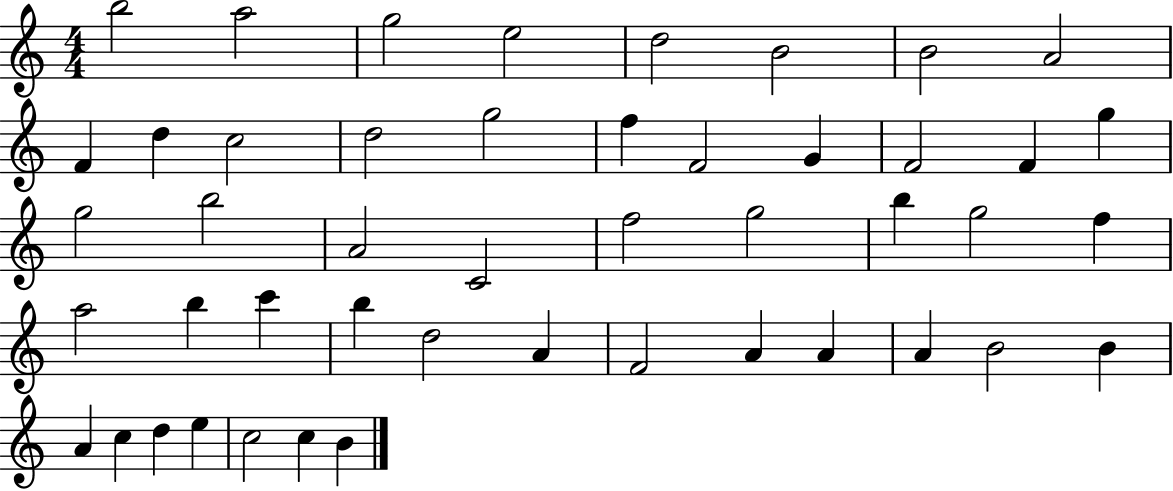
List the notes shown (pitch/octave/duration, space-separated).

B5/h A5/h G5/h E5/h D5/h B4/h B4/h A4/h F4/q D5/q C5/h D5/h G5/h F5/q F4/h G4/q F4/h F4/q G5/q G5/h B5/h A4/h C4/h F5/h G5/h B5/q G5/h F5/q A5/h B5/q C6/q B5/q D5/h A4/q F4/h A4/q A4/q A4/q B4/h B4/q A4/q C5/q D5/q E5/q C5/h C5/q B4/q